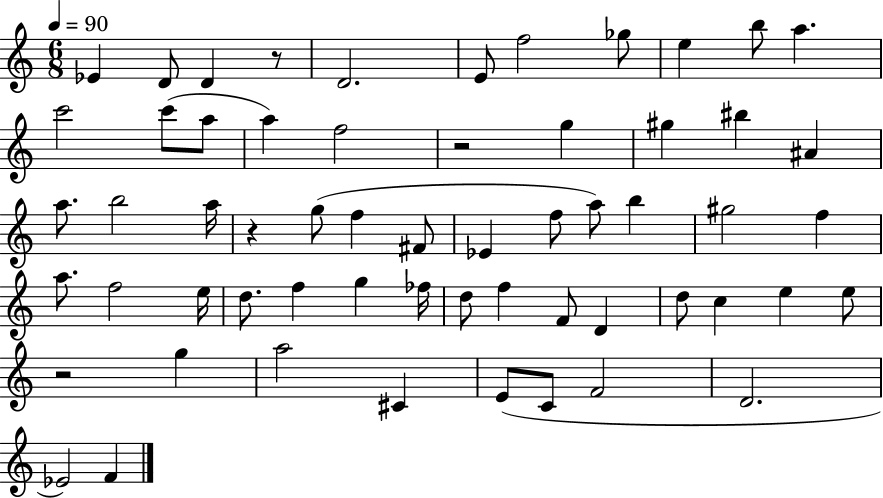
{
  \clef treble
  \numericTimeSignature
  \time 6/8
  \key c \major
  \tempo 4 = 90
  ees'4 d'8 d'4 r8 | d'2. | e'8 f''2 ges''8 | e''4 b''8 a''4. | \break c'''2 c'''8( a''8 | a''4) f''2 | r2 g''4 | gis''4 bis''4 ais'4 | \break a''8. b''2 a''16 | r4 g''8( f''4 fis'8 | ees'4 f''8 a''8) b''4 | gis''2 f''4 | \break a''8. f''2 e''16 | d''8. f''4 g''4 fes''16 | d''8 f''4 f'8 d'4 | d''8 c''4 e''4 e''8 | \break r2 g''4 | a''2 cis'4 | e'8( c'8 f'2 | d'2. | \break ees'2) f'4 | \bar "|."
}